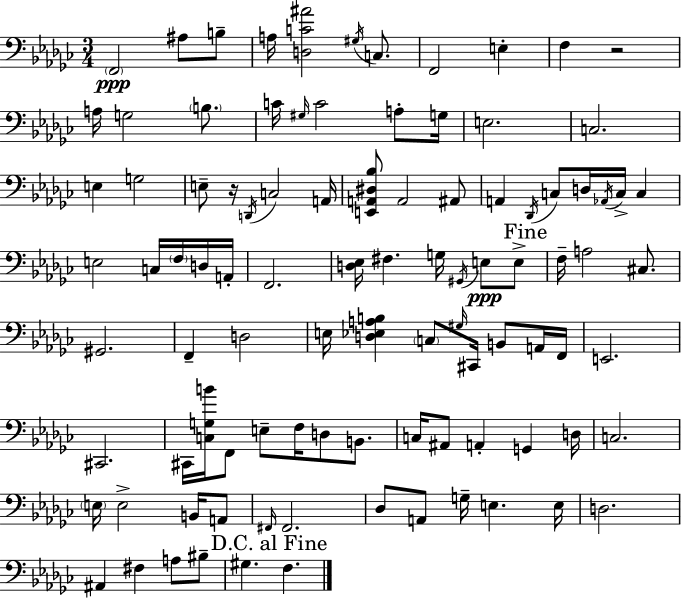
{
  \clef bass
  \numericTimeSignature
  \time 3/4
  \key ees \minor
  \parenthesize f,2\ppp ais8 b8-- | a16 <d c' ais'>2 \acciaccatura { gis16 } c8. | f,2 e4-. | f4 r2 | \break a16 g2 \parenthesize b8. | c'16 \grace { gis16 } c'2 a8-. g16 | e2. | c2. | \break e4 g2 | e8-- r16 \acciaccatura { d,16 } c2 a,16 | <e, a, dis bes>8 a,2 ais,8 | a,4 \acciaccatura { des,16 } c8 d16 \acciaccatura { aes,16 } c16-> c4 | \break e2 c16 \parenthesize f16 d16 a,16-. | f,2. | <d ees>16 fis4. g16 \acciaccatura { gis,16 } e8\ppp e8-> | \once \override Score.RehearsalMark.break-visibility = #begin-of-line-invisible \once \override Score.RehearsalMark.self-alignment-X = #RIGHT \mark "Fine" f16-- a2 cis8. | \break gis,2. | f,4-- d2 | e16 <d ees a b>4 \parenthesize c8 \grace { gis16 } cis,16 b,8 a,16 f,16 | e,2. | \break cis,2. | cis,16 <c g b'>16 f,8 e8-- f16 d8 b,8. | c16 ais,8 a,4-. g,4 d16 | c2. | \break \parenthesize e16 e2-> b,16 a,8 | \grace { fis,16 } fis,2. | des8 a,8 g16-- e4. e16 | d2. | \break ais,4 fis4 a8 bis8-- | gis4. f4. | \once \override Score.RehearsalMark.break-visibility = #begin-of-line-invisible \once \override Score.RehearsalMark.self-alignment-X = #RIGHT \mark "D.C. al Fine" \bar "|."
}